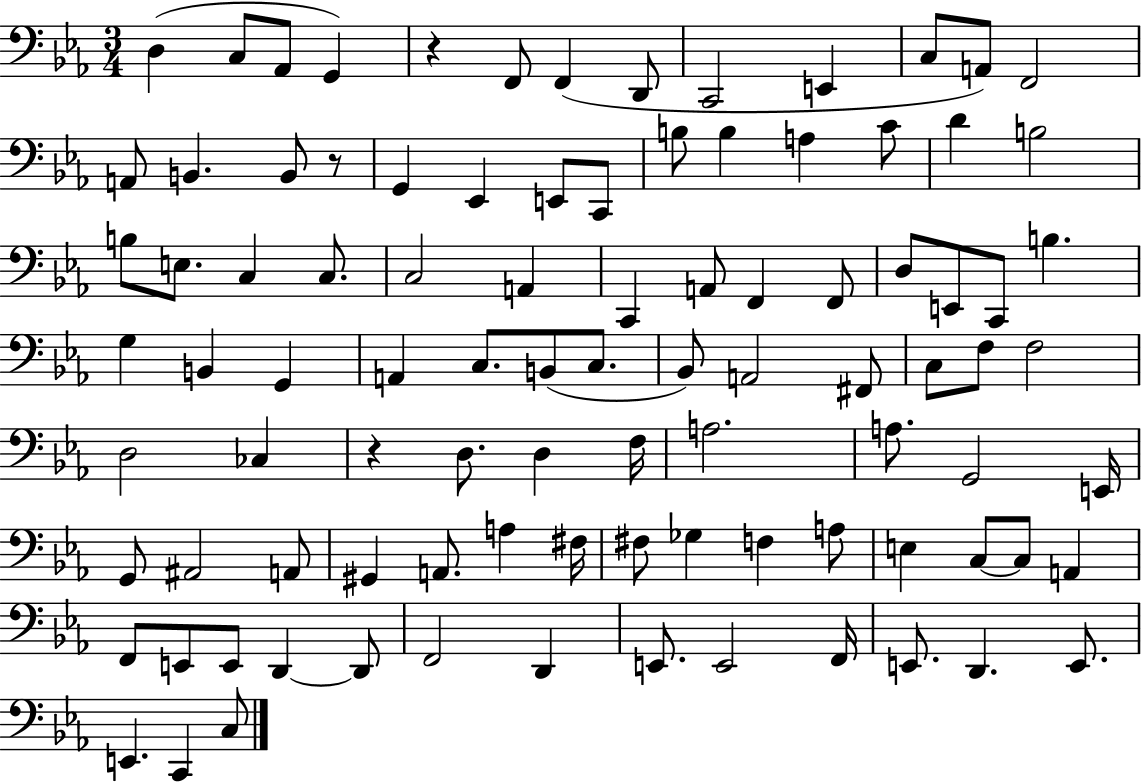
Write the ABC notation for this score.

X:1
T:
M:3/4
L:1/8
K:Eb clef=bass
(D,2 C, A,, G,,2) | z2 F,, (F,,2 D,, | C,,4 =E,,2 | C, =A,,) F,,4 |
=A,, =B,,3 =B,, z | G,,2 E,,2 =E,, C,, | =B, =B,2 =A,2 C | D2 =B,4 |
=B, =E,3/2 C,2 C,3/2 | C,4 =A,,2 | C,,2 =A,, F,,2 F,, | D, =E,, C,, =B,3 |
G,2 =B,,2 G,,2 | =A,,2 C,3/2 (=B,, C,3/2 | B,,) =A,,4 ^F,, | C, F, F,4 |
D,4 _C,2 | z2 D,3/2 D,2 F,/2 | =A,6 | =A,3/2 G,,4 =E,,/2 |
G,, ^A,,4 =A,, | ^G,,2 =A,,3/2 =A,2 ^F,/2 | ^F, _G,2 =F,2 =A, | =E,2 C,- C, =A,,2 |
F,, =E,, =E,, D,,2- D,, | F,,4 D,,2 | =E,,3/2 =E,,4 F,,/2 | =E,,3/2 D,,3 =E,,3/2 |
=E,,3 C,,2 C, |]